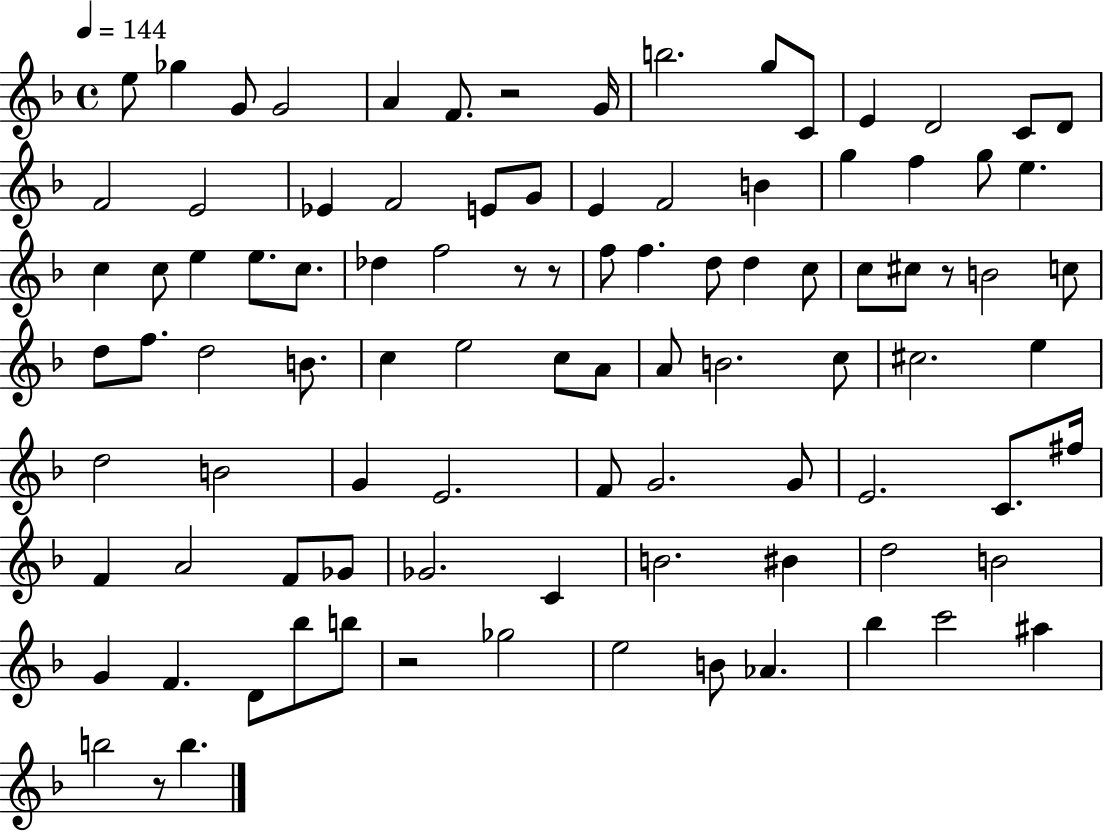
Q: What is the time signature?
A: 4/4